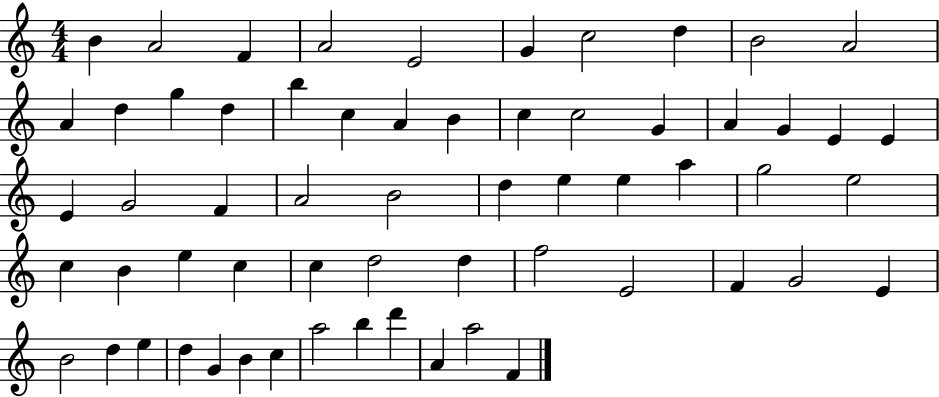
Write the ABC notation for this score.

X:1
T:
M:4/4
L:1/8
K:C
B2 A4 F2 | A4 E4 | G2 c4 d2 | B4 A4 |
A2 d2 g2 d2 | b2 c2 A2 B2 | c2 c4 G2 | A2 G2 E2 E2 |
E2 G4 F2 | A4 B4 | d2 e2 e2 a2 | g4 e4 |
c2 B2 e2 c2 | c2 d4 d2 | f4 E4 | F2 G4 E2 |
B4 d2 e2 | d2 G2 B2 c2 | a4 b2 d'2 | A2 a4 F2 |]